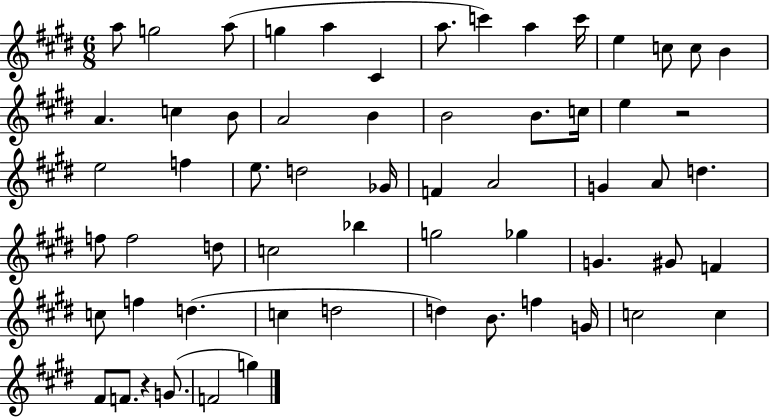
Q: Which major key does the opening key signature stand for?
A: E major